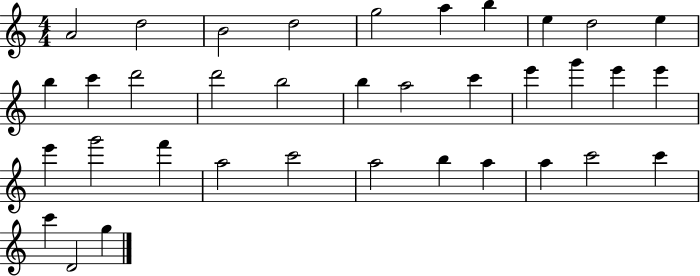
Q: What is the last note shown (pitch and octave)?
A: G5